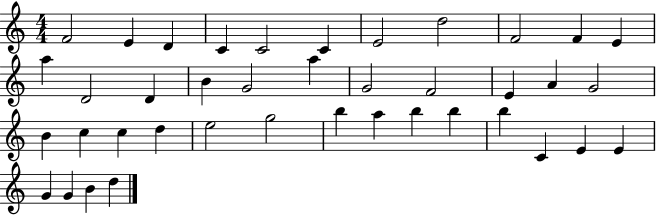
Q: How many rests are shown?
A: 0